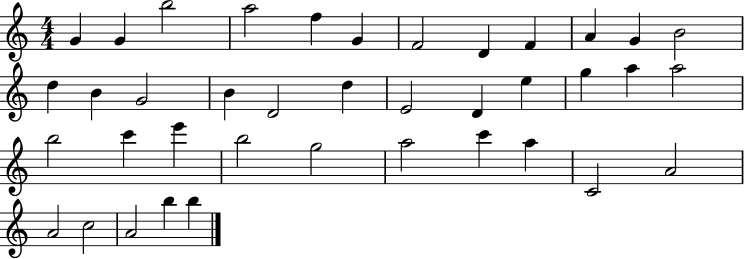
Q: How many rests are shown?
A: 0